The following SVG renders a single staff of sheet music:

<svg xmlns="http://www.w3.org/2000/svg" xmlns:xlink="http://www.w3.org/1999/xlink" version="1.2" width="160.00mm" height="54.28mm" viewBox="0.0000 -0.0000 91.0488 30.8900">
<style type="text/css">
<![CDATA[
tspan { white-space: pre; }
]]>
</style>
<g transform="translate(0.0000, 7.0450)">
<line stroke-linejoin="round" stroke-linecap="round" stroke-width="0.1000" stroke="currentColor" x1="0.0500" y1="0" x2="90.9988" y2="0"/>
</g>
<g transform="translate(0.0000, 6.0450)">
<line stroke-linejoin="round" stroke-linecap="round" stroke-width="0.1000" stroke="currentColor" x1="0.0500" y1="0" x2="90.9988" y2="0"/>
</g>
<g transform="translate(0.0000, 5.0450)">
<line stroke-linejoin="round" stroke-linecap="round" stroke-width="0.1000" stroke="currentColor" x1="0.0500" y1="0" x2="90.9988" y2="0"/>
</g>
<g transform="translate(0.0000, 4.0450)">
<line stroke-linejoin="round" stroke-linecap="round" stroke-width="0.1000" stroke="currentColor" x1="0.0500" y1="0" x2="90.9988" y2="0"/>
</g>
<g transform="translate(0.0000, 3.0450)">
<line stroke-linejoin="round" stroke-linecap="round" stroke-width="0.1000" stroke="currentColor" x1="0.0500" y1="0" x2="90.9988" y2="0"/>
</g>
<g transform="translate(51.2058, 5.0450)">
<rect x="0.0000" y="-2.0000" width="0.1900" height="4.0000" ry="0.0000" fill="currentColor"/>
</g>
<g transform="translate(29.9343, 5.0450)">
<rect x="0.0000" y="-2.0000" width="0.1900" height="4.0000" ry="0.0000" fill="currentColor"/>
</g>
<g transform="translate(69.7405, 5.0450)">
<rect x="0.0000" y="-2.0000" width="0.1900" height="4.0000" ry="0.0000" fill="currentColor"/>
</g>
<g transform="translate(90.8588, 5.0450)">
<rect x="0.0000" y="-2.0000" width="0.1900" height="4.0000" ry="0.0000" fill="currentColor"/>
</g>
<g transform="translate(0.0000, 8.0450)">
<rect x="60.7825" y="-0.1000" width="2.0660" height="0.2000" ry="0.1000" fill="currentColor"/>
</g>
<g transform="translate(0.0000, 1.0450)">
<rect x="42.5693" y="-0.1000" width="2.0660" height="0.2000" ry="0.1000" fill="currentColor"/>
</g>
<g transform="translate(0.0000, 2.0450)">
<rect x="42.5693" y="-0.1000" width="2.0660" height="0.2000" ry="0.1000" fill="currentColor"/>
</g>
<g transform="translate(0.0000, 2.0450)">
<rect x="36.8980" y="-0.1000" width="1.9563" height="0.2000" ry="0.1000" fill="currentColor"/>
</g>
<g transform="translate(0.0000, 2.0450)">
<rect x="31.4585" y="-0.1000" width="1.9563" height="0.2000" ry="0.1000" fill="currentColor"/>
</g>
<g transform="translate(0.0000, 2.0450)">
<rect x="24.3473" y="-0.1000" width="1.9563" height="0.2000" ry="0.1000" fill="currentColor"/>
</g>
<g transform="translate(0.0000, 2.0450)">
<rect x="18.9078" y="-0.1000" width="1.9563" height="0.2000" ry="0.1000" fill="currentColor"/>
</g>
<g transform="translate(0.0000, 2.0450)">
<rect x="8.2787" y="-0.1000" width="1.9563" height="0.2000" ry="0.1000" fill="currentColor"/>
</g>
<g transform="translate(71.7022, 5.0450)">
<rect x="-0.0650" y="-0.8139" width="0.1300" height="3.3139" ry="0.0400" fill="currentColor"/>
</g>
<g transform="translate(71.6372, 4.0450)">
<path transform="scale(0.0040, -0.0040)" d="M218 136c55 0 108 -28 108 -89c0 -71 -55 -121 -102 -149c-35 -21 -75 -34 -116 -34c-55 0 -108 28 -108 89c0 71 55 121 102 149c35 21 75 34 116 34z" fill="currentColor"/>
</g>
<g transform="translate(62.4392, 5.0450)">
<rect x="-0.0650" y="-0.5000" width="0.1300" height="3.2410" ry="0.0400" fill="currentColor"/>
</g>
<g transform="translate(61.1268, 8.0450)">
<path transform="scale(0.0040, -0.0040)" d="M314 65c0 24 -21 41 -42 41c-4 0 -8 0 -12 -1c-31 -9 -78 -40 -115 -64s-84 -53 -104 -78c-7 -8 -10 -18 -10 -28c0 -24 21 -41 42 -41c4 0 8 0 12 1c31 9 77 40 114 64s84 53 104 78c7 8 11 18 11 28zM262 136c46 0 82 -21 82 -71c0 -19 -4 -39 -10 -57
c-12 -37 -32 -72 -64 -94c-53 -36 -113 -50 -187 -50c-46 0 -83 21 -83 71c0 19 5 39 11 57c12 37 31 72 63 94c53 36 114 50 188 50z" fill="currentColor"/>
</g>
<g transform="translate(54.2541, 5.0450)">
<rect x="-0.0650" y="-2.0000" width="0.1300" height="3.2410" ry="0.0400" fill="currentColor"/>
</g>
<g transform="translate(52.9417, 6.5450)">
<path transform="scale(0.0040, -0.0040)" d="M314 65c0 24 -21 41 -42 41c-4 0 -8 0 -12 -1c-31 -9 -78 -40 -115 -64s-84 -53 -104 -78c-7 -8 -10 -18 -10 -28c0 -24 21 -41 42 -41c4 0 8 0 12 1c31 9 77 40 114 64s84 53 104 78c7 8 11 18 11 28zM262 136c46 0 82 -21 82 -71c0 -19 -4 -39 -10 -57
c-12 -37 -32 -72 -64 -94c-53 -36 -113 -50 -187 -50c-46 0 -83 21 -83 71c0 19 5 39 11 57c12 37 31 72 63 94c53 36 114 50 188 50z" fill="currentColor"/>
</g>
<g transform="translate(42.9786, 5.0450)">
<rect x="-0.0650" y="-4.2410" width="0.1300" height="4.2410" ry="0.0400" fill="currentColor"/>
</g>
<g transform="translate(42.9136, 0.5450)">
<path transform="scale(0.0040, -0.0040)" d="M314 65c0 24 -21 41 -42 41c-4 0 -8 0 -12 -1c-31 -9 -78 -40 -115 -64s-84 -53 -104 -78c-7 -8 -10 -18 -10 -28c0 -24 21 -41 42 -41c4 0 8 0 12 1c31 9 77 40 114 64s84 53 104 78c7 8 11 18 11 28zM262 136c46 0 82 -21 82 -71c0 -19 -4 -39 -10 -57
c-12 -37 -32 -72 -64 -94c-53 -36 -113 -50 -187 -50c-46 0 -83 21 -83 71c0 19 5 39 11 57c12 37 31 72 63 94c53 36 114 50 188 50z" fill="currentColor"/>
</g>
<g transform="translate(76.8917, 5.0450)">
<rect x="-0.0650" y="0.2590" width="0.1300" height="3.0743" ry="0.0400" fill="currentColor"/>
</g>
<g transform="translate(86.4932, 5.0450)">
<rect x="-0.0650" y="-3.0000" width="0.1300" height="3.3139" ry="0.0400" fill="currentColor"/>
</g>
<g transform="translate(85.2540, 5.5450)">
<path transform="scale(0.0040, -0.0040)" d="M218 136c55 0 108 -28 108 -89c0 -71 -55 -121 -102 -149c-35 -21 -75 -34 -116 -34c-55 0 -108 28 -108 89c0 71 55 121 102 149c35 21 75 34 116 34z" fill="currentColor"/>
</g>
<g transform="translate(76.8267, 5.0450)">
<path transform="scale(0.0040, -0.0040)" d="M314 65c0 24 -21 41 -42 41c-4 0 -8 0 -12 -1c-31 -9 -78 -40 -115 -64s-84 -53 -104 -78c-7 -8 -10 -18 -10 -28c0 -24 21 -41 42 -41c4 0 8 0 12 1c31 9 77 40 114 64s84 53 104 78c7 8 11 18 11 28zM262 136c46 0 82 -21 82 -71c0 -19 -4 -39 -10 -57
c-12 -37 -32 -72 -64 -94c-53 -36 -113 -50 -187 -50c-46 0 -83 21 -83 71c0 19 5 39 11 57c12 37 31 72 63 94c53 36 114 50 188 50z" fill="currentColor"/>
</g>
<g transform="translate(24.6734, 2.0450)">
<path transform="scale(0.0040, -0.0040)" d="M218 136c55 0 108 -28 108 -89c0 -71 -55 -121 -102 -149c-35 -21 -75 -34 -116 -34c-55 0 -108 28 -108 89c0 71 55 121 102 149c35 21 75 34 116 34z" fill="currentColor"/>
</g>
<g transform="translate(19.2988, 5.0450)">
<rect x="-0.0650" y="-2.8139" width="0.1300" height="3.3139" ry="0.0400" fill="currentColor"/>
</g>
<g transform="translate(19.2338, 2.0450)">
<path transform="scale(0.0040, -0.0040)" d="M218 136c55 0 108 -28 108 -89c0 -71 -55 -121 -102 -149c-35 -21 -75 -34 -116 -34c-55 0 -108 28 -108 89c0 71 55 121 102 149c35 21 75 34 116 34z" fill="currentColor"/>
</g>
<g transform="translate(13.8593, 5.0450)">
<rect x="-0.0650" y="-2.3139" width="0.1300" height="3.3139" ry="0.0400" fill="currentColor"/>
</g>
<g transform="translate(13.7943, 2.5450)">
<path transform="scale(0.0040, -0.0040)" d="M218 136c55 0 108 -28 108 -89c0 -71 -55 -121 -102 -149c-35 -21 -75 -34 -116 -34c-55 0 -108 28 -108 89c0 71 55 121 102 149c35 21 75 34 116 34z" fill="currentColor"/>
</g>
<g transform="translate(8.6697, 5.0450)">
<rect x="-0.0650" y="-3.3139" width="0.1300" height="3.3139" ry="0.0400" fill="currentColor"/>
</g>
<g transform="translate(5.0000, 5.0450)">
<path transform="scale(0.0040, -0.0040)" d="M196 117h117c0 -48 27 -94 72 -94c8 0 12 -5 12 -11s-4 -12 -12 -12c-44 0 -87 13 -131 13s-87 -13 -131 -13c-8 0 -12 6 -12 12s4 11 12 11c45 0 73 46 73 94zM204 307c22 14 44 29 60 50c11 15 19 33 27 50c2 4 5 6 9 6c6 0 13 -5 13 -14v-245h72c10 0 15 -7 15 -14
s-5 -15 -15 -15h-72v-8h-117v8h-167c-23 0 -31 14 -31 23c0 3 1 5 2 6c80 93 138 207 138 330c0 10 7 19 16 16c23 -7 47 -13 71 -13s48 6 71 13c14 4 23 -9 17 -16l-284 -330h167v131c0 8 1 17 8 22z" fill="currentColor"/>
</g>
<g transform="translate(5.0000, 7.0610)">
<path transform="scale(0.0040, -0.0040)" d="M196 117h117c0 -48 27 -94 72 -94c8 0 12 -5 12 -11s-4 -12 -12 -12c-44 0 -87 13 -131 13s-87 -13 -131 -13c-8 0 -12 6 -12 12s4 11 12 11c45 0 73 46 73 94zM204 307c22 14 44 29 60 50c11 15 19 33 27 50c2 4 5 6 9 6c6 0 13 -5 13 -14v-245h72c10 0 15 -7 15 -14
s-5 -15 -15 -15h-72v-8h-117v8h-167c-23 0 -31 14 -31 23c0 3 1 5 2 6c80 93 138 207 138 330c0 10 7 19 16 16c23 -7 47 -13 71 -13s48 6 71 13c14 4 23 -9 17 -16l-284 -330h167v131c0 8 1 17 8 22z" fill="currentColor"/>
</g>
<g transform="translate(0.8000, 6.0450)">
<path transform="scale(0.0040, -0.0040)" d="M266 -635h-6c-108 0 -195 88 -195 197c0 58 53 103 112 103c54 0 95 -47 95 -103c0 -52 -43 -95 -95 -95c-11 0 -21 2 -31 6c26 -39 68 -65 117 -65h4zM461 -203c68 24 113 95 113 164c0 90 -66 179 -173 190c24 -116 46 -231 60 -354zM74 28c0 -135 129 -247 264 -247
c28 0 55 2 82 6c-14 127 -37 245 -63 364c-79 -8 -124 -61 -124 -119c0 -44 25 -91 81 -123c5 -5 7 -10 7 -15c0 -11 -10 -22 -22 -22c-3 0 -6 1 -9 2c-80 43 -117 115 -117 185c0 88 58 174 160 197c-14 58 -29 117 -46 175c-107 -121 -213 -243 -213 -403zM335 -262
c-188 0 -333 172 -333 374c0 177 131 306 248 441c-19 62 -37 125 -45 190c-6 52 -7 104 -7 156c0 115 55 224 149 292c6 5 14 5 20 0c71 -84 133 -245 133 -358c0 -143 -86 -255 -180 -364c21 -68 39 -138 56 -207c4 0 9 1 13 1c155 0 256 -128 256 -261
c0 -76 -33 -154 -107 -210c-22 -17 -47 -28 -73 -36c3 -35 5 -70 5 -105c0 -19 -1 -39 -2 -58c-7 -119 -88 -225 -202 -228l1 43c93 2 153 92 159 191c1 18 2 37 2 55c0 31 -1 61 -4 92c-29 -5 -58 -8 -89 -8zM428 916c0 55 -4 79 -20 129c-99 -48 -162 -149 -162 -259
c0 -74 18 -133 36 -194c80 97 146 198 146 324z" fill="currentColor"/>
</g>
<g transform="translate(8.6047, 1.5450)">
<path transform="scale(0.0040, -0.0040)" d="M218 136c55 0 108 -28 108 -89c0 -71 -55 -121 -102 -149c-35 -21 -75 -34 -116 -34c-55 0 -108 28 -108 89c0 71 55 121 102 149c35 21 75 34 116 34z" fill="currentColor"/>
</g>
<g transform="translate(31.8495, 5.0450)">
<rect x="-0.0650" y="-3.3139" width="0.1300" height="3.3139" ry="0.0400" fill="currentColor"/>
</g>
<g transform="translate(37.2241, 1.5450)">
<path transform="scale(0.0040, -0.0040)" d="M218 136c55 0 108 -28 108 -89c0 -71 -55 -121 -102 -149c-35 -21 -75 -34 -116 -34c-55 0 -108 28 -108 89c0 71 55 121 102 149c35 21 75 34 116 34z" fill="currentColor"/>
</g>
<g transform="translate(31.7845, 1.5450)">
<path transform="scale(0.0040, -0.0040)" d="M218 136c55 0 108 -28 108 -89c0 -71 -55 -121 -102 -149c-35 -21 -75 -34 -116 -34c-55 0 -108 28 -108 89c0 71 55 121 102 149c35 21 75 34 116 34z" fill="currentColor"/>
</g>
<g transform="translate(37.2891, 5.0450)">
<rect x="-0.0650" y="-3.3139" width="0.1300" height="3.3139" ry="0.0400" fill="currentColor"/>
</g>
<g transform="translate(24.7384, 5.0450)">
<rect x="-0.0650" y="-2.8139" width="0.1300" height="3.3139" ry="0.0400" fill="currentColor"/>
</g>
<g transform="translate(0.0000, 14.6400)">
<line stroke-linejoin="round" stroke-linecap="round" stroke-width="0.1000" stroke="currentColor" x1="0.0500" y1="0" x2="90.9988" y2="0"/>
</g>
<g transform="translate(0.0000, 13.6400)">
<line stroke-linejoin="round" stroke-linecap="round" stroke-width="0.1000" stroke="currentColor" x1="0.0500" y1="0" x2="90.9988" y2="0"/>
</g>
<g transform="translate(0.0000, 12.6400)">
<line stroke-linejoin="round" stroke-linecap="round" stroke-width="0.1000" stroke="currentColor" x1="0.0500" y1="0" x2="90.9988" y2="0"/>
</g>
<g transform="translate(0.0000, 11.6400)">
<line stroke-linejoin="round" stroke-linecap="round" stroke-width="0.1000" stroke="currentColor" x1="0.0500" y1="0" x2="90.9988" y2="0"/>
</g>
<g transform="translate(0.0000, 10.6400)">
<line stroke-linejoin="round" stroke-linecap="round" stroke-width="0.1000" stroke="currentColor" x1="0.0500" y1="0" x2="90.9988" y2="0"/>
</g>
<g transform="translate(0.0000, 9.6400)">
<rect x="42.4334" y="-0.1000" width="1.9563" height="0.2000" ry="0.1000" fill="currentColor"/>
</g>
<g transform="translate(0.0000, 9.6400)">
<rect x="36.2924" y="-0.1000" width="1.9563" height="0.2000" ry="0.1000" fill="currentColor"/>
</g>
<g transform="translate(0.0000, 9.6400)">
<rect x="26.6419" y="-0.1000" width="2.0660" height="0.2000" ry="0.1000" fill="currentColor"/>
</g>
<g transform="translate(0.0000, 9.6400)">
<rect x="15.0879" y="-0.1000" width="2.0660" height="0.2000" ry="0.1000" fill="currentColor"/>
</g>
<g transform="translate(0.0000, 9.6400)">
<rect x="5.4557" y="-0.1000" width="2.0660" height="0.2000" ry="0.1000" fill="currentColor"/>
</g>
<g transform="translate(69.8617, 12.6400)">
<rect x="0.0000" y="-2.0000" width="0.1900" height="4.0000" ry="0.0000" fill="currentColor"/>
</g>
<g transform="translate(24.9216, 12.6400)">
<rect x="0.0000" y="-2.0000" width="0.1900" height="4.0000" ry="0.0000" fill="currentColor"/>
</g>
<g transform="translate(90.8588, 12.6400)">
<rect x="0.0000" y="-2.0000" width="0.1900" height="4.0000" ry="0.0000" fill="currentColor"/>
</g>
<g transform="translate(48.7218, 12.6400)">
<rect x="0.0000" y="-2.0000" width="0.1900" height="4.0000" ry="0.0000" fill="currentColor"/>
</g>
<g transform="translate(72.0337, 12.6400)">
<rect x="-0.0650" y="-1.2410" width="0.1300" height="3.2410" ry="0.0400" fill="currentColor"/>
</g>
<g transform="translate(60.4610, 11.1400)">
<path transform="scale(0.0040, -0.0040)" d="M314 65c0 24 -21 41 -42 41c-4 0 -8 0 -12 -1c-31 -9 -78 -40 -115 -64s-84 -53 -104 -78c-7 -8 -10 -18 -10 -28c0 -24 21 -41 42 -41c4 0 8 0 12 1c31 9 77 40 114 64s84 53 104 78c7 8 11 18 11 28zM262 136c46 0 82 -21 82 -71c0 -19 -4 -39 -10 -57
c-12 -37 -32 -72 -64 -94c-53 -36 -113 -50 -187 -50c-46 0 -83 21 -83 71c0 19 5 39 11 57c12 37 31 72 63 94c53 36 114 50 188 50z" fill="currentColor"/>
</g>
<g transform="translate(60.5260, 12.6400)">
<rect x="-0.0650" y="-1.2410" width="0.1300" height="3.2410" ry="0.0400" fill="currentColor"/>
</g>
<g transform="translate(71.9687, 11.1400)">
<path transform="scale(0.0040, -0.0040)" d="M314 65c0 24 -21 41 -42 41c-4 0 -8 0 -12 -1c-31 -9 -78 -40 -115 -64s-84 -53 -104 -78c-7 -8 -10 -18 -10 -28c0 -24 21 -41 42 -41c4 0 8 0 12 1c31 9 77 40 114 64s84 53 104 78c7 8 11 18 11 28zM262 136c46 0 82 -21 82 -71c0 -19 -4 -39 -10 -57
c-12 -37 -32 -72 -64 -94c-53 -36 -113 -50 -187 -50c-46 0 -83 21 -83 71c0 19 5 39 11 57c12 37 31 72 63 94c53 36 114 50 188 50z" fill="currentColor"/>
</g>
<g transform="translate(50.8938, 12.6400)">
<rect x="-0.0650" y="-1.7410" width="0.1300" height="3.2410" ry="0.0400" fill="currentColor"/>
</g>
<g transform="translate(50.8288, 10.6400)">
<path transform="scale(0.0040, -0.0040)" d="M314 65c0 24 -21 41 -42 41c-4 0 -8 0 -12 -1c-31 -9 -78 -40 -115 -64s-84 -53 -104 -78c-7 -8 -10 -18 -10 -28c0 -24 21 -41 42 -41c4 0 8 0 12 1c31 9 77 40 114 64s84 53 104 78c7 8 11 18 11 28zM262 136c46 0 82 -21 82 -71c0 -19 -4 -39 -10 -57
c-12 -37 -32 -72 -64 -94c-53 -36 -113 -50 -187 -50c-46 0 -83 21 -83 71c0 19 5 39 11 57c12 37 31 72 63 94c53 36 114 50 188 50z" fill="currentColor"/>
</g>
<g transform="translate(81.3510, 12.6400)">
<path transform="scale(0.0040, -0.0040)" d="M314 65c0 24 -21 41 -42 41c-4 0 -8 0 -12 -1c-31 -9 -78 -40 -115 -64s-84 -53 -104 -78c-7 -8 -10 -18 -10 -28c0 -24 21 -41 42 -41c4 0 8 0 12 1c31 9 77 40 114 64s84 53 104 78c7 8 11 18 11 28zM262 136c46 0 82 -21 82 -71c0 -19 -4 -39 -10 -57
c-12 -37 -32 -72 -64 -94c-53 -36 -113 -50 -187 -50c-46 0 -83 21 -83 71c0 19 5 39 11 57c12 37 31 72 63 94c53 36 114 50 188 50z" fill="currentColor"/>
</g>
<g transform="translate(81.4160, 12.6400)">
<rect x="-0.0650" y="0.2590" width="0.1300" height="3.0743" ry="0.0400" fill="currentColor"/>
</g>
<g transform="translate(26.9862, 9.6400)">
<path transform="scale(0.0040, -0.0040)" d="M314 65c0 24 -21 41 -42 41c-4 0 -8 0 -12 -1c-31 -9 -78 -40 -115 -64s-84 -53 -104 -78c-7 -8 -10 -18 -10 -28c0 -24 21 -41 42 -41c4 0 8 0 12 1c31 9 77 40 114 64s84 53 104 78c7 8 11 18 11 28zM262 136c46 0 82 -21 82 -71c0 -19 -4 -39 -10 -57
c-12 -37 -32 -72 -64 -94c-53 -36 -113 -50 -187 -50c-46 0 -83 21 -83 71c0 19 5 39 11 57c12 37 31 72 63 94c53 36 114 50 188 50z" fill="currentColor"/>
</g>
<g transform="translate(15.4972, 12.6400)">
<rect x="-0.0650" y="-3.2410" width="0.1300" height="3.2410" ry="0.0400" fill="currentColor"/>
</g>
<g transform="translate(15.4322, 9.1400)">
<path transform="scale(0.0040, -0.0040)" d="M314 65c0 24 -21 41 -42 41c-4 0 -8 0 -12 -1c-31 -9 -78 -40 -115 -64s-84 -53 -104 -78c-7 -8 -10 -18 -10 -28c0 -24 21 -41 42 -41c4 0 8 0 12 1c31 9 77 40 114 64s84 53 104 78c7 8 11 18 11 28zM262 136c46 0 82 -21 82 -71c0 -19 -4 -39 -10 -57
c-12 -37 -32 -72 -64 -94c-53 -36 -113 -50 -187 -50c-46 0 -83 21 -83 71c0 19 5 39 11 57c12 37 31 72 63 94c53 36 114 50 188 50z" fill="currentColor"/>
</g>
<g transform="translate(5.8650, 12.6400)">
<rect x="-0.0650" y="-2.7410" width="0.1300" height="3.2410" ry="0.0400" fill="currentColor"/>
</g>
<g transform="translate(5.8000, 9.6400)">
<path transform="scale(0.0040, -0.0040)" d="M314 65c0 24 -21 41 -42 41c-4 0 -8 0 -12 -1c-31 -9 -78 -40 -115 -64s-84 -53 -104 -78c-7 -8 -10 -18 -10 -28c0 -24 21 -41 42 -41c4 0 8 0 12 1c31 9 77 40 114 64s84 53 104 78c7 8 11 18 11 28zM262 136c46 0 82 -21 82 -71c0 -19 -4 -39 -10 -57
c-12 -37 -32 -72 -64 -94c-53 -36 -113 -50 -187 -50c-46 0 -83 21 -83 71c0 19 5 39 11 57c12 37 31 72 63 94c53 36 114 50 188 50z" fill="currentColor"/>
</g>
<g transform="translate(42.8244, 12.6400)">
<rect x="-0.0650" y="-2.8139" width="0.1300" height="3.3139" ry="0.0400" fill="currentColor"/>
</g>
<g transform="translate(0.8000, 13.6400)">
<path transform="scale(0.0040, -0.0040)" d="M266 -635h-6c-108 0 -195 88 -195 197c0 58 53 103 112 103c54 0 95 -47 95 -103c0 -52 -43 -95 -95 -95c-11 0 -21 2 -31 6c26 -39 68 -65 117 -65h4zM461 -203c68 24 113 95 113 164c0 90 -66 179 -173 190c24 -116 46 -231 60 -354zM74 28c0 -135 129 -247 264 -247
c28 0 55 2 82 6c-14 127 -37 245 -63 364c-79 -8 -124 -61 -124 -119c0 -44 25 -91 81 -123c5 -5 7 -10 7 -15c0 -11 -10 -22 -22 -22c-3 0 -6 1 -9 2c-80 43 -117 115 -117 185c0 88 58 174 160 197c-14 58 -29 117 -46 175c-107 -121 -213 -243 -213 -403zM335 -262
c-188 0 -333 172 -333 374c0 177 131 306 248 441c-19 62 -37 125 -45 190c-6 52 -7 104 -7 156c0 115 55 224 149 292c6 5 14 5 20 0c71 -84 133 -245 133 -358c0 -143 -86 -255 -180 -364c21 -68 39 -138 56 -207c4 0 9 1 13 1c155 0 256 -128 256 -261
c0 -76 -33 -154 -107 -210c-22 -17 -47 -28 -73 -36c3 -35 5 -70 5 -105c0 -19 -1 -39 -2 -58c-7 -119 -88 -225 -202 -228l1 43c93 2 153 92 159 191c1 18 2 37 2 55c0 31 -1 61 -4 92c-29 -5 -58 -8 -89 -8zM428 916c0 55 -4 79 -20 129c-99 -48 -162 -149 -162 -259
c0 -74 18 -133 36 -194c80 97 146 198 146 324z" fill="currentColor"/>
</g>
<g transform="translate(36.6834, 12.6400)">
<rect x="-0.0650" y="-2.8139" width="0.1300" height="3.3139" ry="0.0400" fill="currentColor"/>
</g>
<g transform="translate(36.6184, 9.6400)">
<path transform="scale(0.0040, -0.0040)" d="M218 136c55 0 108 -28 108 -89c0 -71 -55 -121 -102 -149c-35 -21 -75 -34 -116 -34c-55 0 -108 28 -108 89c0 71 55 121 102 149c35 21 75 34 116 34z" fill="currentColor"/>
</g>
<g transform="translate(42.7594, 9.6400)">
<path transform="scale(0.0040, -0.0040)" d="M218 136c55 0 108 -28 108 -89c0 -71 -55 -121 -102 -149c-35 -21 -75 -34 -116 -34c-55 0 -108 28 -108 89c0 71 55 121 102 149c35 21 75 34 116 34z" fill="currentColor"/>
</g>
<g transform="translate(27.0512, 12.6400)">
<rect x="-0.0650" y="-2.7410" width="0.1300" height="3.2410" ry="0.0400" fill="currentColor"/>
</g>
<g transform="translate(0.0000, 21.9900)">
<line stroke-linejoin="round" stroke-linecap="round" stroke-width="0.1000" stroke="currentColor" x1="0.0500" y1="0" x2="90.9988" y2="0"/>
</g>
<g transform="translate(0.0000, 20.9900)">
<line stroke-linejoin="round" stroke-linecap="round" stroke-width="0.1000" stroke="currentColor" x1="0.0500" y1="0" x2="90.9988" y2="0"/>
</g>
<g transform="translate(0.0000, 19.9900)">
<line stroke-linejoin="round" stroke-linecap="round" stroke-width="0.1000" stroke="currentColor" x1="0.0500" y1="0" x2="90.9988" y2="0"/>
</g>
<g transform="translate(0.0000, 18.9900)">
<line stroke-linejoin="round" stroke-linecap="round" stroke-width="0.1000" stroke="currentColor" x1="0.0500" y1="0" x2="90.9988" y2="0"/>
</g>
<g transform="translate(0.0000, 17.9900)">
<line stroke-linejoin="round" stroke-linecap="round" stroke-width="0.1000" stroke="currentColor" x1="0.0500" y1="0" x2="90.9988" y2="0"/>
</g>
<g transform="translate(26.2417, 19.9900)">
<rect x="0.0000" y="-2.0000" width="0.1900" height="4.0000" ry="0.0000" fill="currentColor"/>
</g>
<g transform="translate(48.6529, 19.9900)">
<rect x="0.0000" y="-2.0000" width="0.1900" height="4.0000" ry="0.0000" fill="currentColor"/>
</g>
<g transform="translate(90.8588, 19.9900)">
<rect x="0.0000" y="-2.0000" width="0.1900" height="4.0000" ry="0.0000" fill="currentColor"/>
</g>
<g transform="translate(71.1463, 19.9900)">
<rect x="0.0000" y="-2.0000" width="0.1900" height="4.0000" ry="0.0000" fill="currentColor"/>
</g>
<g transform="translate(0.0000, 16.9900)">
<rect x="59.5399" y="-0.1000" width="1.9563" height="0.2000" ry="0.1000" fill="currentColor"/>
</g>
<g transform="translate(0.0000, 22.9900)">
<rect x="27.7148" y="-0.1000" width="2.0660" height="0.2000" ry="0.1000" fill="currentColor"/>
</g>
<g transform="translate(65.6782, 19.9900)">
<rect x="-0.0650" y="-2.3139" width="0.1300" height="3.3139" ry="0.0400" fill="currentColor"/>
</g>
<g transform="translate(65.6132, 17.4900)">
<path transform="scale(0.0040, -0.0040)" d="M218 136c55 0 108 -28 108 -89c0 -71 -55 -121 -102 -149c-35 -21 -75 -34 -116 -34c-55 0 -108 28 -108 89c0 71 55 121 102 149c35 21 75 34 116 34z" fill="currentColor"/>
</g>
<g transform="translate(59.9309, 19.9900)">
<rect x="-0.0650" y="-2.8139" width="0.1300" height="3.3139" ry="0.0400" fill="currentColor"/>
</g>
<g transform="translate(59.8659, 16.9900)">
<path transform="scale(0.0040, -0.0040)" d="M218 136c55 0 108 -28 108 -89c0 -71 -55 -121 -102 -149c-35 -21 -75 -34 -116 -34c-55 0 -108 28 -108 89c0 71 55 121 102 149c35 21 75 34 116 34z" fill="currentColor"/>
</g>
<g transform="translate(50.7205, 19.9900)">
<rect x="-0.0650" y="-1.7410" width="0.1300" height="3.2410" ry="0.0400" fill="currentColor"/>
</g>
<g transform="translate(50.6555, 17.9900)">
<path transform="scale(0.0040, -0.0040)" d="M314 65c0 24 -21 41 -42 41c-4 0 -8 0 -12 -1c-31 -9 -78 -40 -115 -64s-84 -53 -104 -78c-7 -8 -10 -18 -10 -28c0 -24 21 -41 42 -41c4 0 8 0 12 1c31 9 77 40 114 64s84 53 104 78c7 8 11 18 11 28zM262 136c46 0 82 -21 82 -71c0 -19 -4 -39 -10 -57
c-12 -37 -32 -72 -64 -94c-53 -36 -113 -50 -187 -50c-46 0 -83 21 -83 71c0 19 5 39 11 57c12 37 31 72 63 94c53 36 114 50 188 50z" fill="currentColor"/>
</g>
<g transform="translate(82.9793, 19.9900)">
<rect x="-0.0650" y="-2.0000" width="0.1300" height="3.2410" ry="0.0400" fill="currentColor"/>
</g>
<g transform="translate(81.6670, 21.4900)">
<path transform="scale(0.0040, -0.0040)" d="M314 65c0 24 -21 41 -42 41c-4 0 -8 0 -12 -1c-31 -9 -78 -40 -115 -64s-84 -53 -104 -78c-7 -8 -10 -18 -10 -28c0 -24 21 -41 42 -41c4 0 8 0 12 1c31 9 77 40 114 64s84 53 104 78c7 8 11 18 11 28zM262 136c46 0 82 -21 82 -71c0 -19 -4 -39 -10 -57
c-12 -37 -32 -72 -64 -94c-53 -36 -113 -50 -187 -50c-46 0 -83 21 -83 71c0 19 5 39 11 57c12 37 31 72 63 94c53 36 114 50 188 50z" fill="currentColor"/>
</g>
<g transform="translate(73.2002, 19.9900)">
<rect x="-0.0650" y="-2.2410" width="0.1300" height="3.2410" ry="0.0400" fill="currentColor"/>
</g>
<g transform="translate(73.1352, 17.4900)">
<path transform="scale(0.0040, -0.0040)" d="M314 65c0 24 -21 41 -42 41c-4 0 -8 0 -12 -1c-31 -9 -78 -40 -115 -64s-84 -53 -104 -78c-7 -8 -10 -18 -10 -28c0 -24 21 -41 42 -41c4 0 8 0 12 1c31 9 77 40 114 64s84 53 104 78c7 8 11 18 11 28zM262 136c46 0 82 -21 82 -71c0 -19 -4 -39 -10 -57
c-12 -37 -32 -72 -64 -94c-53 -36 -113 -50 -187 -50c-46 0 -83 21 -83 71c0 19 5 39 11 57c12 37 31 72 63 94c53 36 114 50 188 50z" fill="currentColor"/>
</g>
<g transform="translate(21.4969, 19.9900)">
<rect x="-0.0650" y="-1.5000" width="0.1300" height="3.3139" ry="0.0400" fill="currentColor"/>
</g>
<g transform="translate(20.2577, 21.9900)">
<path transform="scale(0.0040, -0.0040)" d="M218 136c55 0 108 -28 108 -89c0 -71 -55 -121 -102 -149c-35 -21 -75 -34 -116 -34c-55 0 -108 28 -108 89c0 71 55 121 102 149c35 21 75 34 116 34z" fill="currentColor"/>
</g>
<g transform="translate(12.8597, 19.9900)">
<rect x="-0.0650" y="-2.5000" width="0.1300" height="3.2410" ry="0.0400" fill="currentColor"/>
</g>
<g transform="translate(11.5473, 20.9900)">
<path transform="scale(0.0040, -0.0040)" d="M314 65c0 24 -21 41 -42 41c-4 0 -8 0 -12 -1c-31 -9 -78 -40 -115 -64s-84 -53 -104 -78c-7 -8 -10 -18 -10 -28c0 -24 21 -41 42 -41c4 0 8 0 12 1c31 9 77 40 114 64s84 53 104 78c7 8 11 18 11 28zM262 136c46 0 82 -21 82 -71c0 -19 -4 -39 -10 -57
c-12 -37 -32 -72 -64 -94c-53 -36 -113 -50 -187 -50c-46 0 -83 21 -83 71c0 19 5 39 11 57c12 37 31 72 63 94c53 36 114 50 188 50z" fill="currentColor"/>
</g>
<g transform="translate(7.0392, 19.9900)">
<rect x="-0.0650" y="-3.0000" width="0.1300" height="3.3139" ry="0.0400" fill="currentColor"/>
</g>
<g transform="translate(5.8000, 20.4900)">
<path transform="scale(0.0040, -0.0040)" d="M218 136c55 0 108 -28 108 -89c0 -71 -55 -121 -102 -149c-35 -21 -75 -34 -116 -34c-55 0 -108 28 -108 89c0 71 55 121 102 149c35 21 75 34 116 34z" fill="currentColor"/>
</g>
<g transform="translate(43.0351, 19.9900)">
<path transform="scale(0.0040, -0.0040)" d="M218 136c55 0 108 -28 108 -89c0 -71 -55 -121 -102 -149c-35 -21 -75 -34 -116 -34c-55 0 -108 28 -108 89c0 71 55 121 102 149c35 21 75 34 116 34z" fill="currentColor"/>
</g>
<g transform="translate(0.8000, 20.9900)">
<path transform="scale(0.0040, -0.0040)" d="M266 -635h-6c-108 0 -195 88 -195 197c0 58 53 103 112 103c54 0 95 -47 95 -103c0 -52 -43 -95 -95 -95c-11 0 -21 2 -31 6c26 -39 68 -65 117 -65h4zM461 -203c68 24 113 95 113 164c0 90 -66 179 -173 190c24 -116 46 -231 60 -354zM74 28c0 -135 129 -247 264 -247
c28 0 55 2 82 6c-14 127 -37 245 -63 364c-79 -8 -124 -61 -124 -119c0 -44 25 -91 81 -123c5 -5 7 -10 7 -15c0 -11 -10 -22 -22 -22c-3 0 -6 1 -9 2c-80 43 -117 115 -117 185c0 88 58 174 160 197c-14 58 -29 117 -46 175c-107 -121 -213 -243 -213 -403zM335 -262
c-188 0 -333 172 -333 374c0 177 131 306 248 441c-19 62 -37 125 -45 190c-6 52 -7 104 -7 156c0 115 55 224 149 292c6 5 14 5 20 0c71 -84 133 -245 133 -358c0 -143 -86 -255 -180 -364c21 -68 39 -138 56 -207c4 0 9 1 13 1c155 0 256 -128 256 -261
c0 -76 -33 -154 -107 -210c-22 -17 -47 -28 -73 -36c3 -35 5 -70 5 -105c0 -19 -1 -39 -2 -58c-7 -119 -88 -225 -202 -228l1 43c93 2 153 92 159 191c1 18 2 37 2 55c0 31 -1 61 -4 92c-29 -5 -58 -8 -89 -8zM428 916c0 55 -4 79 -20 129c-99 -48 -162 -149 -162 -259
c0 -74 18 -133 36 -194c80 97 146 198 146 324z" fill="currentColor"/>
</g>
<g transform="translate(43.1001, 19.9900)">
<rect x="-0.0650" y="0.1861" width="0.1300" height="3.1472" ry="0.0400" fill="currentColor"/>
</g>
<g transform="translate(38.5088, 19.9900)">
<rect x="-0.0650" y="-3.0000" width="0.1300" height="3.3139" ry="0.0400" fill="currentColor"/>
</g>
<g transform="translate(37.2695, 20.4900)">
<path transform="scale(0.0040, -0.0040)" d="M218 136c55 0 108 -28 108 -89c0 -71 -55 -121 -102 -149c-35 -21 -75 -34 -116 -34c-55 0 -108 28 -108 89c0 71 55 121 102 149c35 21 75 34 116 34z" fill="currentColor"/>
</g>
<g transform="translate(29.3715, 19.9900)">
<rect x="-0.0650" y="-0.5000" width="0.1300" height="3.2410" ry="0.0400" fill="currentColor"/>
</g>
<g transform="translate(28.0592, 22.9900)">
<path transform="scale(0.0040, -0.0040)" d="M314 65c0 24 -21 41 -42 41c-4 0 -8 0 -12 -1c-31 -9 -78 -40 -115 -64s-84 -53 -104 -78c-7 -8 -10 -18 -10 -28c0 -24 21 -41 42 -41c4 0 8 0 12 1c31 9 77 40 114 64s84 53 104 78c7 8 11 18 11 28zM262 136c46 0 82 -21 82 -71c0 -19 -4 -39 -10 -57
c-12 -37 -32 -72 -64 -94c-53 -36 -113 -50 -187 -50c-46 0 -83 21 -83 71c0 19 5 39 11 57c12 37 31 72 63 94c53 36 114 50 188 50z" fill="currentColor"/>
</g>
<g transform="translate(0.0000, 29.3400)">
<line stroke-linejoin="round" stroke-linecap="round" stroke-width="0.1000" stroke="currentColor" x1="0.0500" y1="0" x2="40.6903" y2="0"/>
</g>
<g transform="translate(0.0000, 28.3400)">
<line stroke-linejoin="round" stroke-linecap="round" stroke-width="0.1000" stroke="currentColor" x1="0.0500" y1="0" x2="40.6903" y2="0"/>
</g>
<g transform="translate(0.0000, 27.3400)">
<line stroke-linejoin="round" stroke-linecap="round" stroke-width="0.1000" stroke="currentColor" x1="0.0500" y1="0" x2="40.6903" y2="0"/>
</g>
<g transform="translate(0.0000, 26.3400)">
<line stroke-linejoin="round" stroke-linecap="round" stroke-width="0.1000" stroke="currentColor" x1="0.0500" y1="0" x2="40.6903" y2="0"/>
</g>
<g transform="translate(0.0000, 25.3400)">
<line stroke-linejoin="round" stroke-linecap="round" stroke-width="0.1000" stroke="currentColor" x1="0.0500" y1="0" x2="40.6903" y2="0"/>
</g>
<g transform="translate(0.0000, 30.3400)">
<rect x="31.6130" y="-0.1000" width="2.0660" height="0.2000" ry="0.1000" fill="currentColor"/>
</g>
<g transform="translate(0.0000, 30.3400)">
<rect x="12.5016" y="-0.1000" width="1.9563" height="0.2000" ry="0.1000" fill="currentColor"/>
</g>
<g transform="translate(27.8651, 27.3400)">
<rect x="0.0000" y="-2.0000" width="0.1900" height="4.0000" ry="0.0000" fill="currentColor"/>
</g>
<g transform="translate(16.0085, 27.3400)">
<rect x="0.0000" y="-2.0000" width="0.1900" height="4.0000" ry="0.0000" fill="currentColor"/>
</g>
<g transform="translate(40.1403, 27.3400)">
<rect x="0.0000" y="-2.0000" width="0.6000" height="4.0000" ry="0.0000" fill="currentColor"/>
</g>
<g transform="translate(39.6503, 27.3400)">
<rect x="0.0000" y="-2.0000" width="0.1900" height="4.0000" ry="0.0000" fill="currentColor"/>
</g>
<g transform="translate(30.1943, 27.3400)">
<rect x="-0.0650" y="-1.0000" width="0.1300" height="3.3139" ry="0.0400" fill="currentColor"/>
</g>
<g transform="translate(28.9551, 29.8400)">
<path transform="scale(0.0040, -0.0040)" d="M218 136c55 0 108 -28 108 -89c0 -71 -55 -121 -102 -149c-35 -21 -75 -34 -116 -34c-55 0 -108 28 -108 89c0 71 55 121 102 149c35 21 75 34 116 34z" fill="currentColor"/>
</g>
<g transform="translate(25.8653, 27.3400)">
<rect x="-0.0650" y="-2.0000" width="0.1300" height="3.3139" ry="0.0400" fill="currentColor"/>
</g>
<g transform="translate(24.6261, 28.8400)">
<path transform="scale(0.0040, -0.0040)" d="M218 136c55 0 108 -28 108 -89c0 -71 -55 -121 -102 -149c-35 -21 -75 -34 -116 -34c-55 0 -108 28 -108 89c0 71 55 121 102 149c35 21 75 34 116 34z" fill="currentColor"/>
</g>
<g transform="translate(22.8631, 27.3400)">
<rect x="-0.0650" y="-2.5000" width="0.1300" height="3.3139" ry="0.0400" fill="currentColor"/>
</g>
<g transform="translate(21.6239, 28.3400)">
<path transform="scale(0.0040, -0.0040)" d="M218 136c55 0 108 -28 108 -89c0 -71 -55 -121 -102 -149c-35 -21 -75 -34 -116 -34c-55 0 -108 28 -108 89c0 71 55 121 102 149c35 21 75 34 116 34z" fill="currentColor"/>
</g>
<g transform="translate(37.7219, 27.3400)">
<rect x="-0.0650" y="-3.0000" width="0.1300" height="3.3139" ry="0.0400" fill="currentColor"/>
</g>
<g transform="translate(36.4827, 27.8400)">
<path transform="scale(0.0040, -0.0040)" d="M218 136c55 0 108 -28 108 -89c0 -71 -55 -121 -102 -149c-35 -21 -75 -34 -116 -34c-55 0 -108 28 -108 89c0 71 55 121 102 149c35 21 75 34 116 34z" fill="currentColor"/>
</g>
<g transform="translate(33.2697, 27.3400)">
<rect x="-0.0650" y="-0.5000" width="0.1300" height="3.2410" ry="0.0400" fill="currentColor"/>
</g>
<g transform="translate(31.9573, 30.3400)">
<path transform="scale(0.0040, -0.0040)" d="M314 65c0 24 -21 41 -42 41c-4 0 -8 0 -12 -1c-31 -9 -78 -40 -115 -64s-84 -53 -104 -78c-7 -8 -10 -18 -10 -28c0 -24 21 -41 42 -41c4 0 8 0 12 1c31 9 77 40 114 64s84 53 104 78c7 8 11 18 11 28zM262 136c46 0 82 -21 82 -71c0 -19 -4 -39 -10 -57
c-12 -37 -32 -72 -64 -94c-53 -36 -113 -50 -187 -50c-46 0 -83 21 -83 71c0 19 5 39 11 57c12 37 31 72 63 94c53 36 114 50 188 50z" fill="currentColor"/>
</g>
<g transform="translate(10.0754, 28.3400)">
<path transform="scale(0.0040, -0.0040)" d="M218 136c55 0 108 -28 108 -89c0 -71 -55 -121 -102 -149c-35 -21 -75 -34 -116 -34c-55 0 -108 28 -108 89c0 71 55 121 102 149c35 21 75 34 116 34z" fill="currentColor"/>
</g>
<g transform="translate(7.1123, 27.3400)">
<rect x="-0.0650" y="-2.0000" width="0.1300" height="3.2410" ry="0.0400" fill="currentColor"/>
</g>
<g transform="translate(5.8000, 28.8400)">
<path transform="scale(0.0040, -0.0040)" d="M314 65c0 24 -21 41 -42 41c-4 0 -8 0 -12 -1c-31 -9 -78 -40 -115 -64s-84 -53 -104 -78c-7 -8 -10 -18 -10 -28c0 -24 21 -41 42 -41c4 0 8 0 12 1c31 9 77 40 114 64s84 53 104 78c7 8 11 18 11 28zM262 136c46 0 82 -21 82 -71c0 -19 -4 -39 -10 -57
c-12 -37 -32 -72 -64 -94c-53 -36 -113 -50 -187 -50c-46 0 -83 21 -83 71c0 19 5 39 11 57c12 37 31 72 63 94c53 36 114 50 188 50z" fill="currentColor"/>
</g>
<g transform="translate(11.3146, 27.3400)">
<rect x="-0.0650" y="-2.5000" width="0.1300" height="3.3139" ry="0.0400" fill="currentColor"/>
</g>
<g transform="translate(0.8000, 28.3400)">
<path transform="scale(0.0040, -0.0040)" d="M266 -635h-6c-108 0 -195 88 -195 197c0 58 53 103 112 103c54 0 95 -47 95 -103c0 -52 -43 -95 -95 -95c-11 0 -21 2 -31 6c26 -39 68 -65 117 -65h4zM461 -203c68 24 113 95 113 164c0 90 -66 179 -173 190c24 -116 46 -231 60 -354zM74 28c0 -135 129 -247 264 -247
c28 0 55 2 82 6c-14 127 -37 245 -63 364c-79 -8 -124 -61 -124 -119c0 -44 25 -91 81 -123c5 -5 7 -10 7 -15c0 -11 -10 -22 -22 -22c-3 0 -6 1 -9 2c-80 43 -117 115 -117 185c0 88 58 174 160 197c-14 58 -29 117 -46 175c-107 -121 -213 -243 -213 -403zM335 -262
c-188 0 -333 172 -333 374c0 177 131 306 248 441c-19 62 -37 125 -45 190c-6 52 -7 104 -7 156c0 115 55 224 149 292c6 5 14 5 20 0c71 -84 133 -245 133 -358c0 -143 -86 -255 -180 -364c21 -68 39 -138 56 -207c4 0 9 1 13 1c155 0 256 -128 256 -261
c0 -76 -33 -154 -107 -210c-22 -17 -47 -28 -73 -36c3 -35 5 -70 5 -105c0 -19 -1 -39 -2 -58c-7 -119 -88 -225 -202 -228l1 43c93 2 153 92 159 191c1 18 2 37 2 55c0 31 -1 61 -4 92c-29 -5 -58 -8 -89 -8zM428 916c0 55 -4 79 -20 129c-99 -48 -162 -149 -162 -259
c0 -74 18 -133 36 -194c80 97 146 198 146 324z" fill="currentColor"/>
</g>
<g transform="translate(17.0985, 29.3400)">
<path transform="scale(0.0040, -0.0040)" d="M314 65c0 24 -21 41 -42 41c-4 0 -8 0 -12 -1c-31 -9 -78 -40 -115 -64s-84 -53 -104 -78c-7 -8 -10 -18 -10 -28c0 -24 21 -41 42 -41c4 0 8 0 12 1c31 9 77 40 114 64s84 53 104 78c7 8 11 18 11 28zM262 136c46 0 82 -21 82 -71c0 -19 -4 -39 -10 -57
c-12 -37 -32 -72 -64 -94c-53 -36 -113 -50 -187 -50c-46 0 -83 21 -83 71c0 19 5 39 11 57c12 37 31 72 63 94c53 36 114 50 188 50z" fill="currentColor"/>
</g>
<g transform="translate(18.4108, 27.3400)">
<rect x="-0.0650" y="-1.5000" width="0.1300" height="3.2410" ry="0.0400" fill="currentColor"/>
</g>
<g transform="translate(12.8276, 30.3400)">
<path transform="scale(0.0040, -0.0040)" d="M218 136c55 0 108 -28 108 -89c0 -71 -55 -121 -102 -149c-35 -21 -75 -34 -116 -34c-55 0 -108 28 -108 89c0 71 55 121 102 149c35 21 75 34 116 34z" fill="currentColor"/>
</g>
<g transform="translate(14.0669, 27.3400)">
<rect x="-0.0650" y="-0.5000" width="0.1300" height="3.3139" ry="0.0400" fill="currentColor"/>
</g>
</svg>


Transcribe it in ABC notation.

X:1
T:
M:4/4
L:1/8
K:C
b2 g2 a2 a2 | b2 b2 d'4 | F4 C4 | d2 B4 A2 |
a4 b4 | a4 a2 a2 | f4 e4 | e4 B4 |
A2 G4 E2 | C4 A2 B2 | f4 a2 g2 | g4 F4 |
F4 G2 C2 | E4 G2 F2 | D2 C4 A2 |]